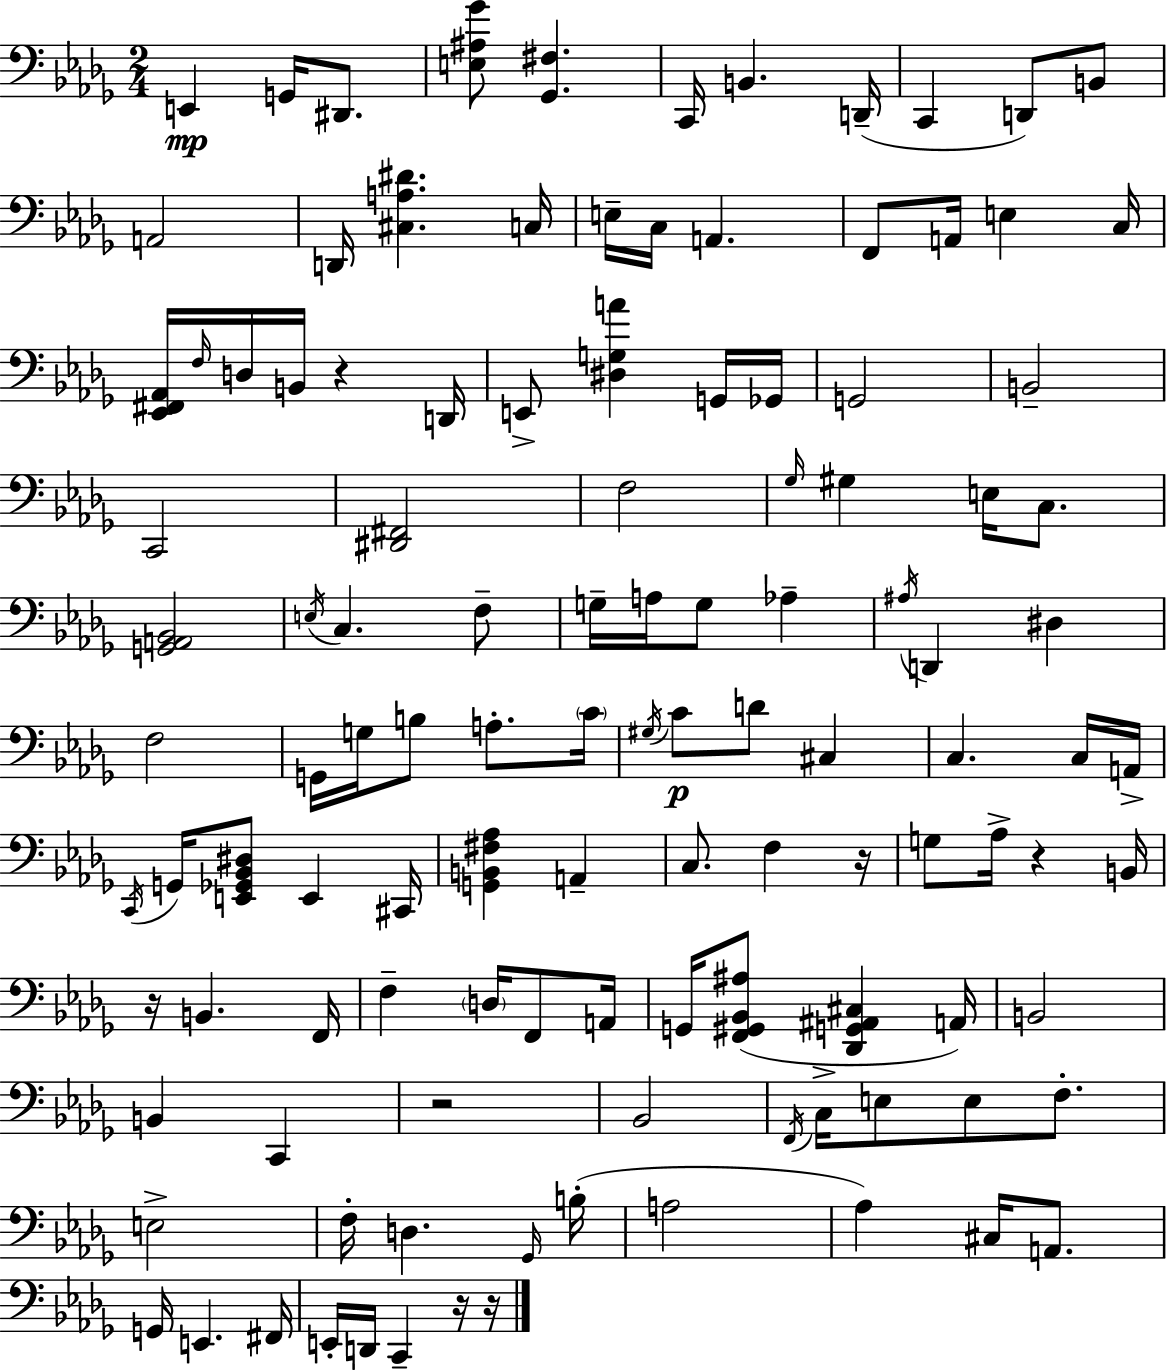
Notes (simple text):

E2/q G2/s D#2/e. [E3,A#3,Gb4]/e [Gb2,F#3]/q. C2/s B2/q. D2/s C2/q D2/e B2/e A2/h D2/s [C#3,A3,D#4]/q. C3/s E3/s C3/s A2/q. F2/e A2/s E3/q C3/s [Eb2,F#2,Ab2]/s {F3/s} D3/s B2/s R/q D2/s E2/e [D#3,G3,A4]/q G2/s Gb2/s G2/h B2/h C2/h [D#2,F#2]/h F3/h {Gb3/s} G#3/q E3/s C3/e. [G2,A2,Bb2]/h {E3/s} C3/q. F3/e G3/s A3/s G3/e Ab3/q {A#3/s} D2/q D#3/q F3/h G2/s G3/s B3/e A3/e. C4/s {G#3/s} C4/e D4/e C#3/q C3/q. C3/s A2/s {C2/s} G2/s [E2,Gb2,Bb2,D#3]/e E2/q C#2/s [G2,B2,F#3,Ab3]/q A2/q C3/e. F3/q R/s G3/e Ab3/s R/q B2/s R/s B2/q. F2/s F3/q D3/s F2/e A2/s G2/s [F2,G#2,Bb2,A#3]/e [Db2,G2,A#2,C#3]/q A2/s B2/h B2/q C2/q R/h Bb2/h {F2/s} C3/s E3/e E3/e F3/e. E3/h F3/s D3/q. {Gb2/s} B3/s A3/h Ab3/q C#3/s A2/e. G2/s E2/q. F#2/s E2/s D2/s C2/q R/s R/s